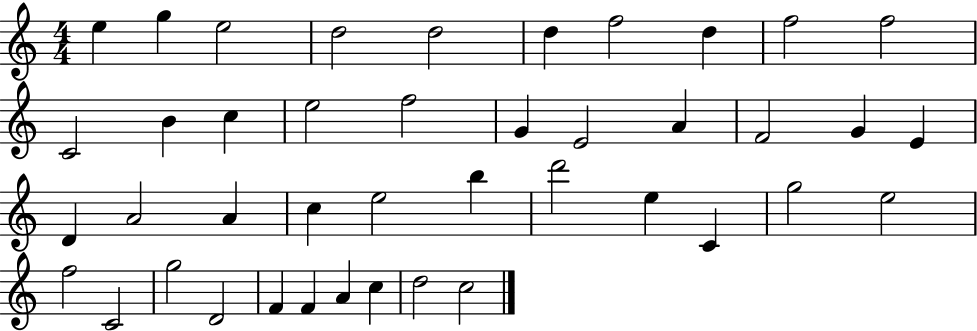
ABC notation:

X:1
T:
M:4/4
L:1/8
K:C
e2 g2 e4 | d4 d4 | d2 f4 d2 | f4 f4 |
C4 B2 c2 | e4 f4 | G2 E4 A2 | F4 G2 E2 |
D2 A4 A2 | c2 e4 b2 | d'4 e2 C2 | g4 e4 |
f4 C4 | g4 D4 | F2 F2 A2 c2 | d4 c4 |]